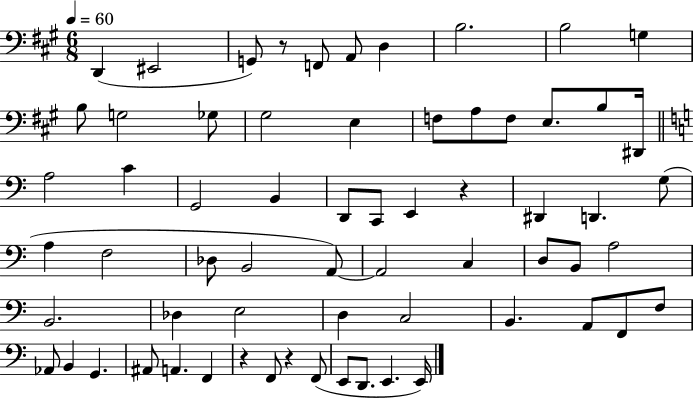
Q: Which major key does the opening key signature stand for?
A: A major